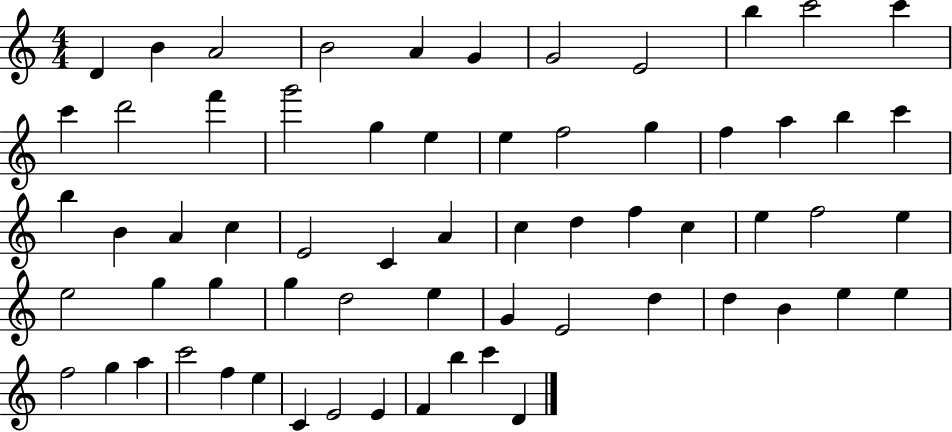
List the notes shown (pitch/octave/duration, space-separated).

D4/q B4/q A4/h B4/h A4/q G4/q G4/h E4/h B5/q C6/h C6/q C6/q D6/h F6/q G6/h G5/q E5/q E5/q F5/h G5/q F5/q A5/q B5/q C6/q B5/q B4/q A4/q C5/q E4/h C4/q A4/q C5/q D5/q F5/q C5/q E5/q F5/h E5/q E5/h G5/q G5/q G5/q D5/h E5/q G4/q E4/h D5/q D5/q B4/q E5/q E5/q F5/h G5/q A5/q C6/h F5/q E5/q C4/q E4/h E4/q F4/q B5/q C6/q D4/q